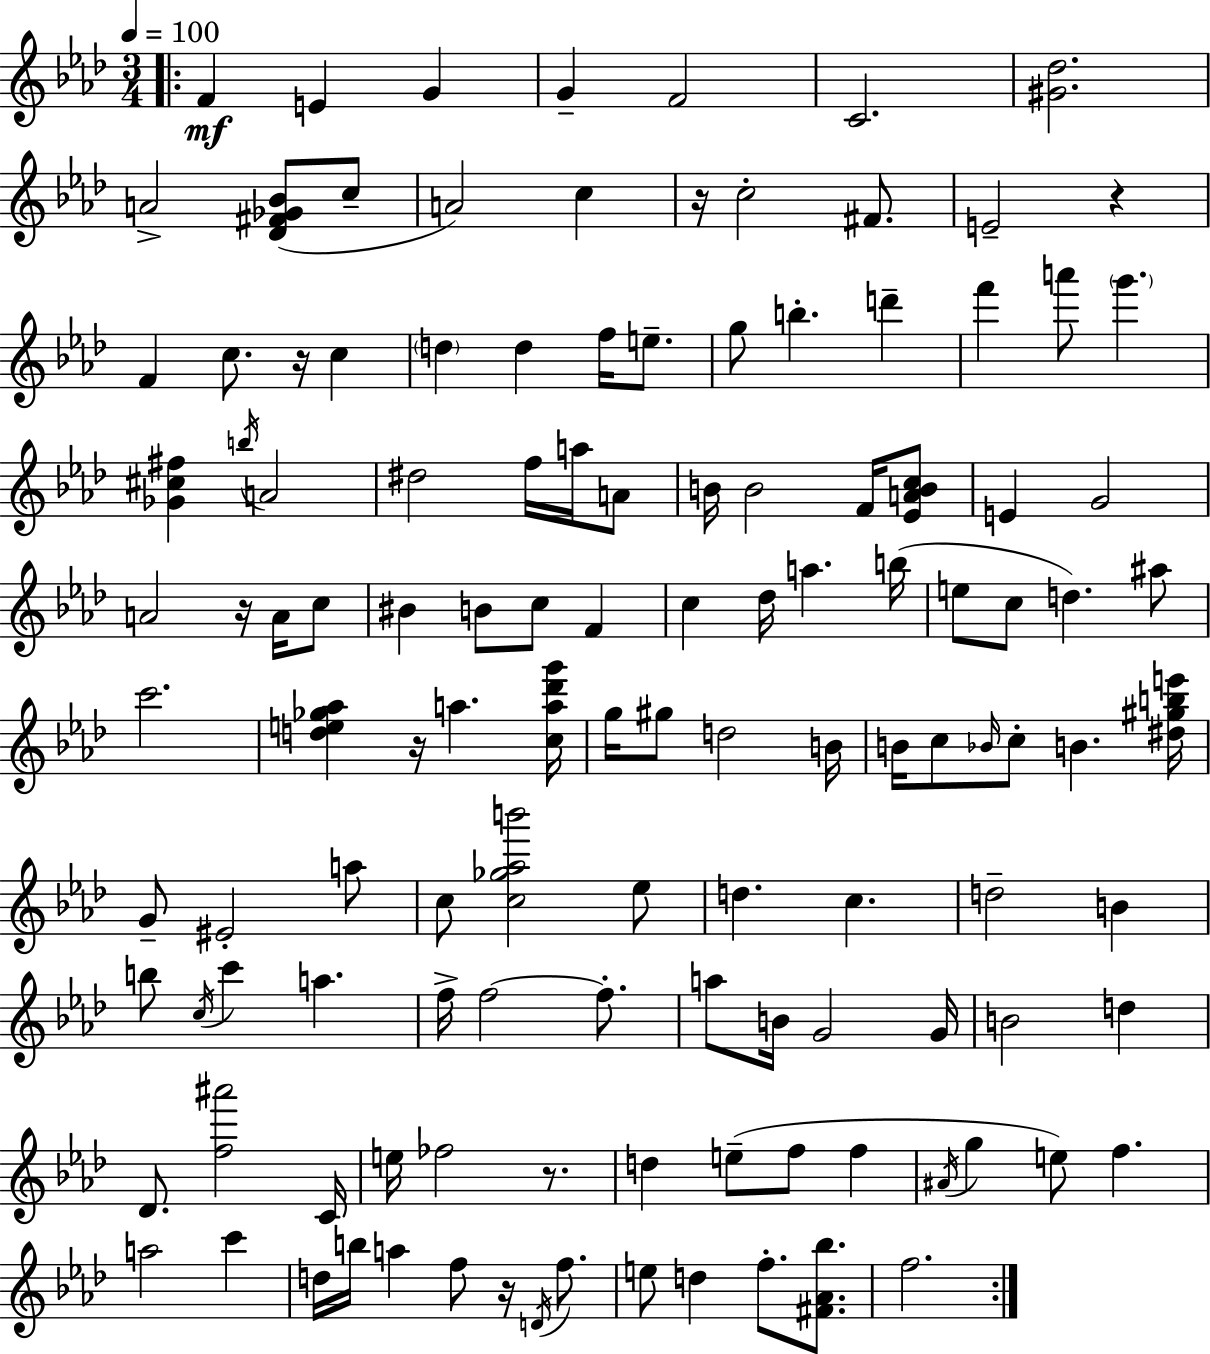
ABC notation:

X:1
T:
M:3/4
L:1/8
Q:1/4=100
K:Ab
|: !mf!F2 =E2 G2 | !tenuto!G2 F4 | C6 | [^Gd]6 |
!accent!=A4 ([D^F_GB] !tenuto!c | =A4) c2 | z/2 .c4 ^F3/2 | !tenuto!=E4 z2 |
F2 c3/2 z/2 c2 | =d2 =d2 f/2 !tenuto!=e3/2 | g .=b3 !tenuto!=d'2 | f'2 =a' g'3 |
[_G^c^f]2 {/=b/2} =A4 | ^d4 f/2 =a/2 =A | =B/2 =B4 F/2 [E=A=Bc] | =E2 G4 |
=A4 z/2 =A/2 c | ^B2 =B c F2 | c2 d/2 =a3 (=b/2 | =e c =d3) ^a |
c'6 | [=d=e_ga]2 z/2 =a3 [c=a_d'=g']/2 | g/2 ^g =d4 =B/2 | =B/2 c {_B/2} .c =B3 [^d^g=b=e']/2 |
!tenuto!G .^E4 =a | c [c_ga=b']4 e | =d3 c3 | !tenuto!=d4 =B2 |
=b {/c/2} c'2 =a3 | !accent!f/2 f4- .f3/2 | =a =B/2 G4 G/2 | =B4 =d2 |
D3/2 [f^a']4 C/2 | =e/2 _f4 z3/2 | =d2 (!tenuto!=e f f2 | {/^A/2} g2 =e) f3 |
=a4 c'2 | =d/2 =b/2 =a2 f z/2 {/=D/2} f3/2 | =e =d2 .f3/2 [^FAb]3/2 | f6 :|